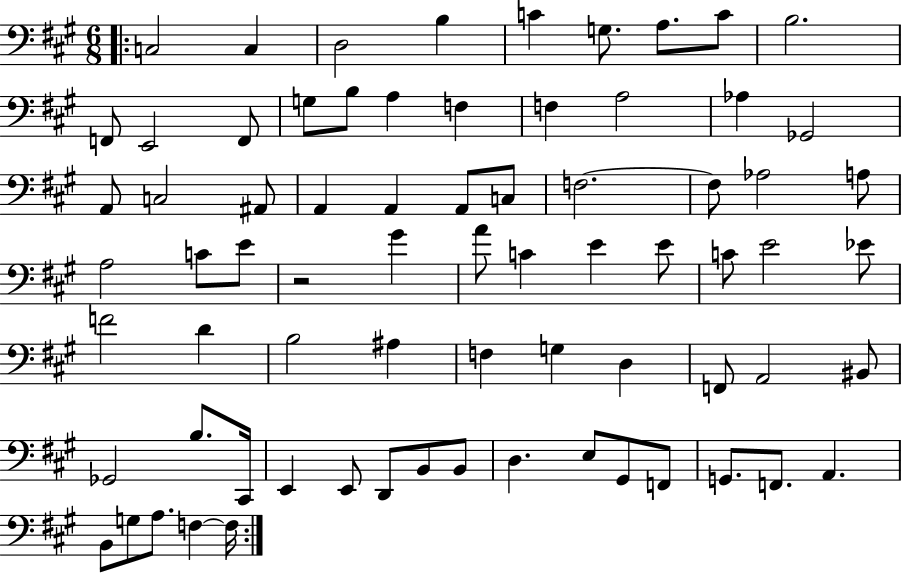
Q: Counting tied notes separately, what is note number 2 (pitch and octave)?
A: C3